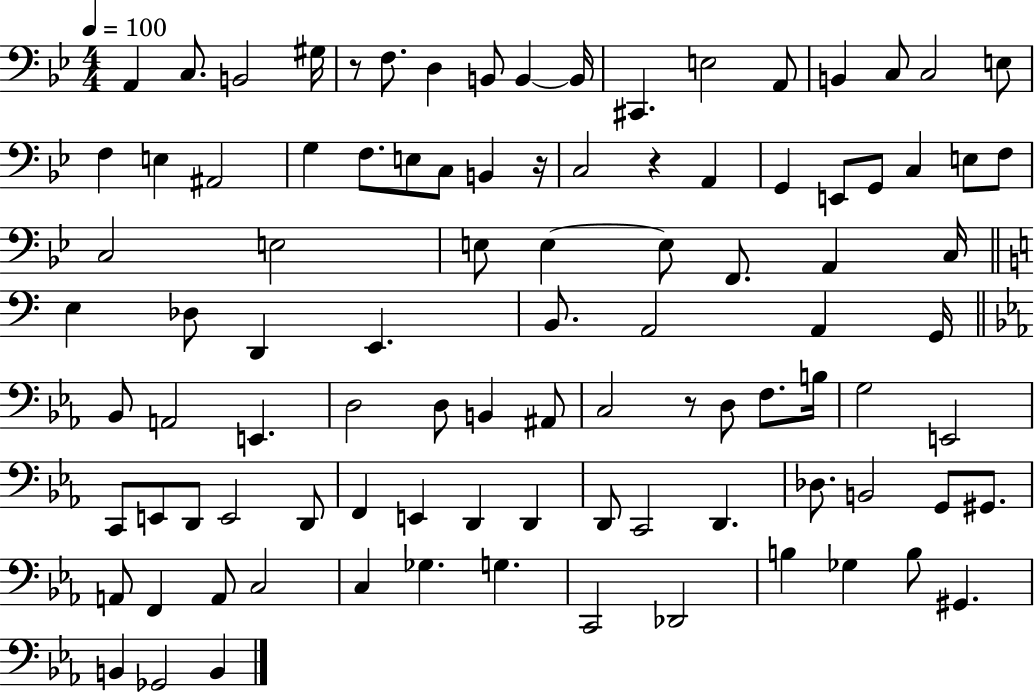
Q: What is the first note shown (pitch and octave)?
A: A2